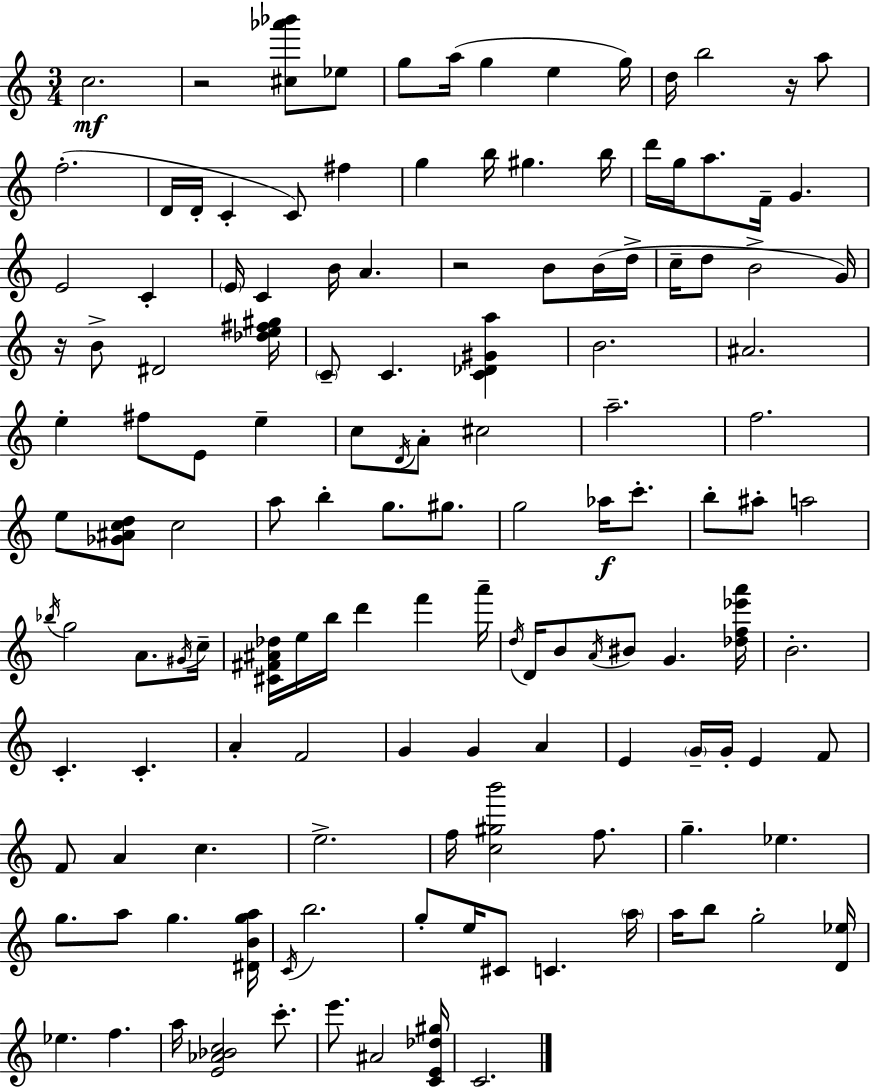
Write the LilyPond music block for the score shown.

{
  \clef treble
  \numericTimeSignature
  \time 3/4
  \key a \minor
  c''2.\mf | r2 <cis'' aes''' bes'''>8 ees''8 | g''8 a''16( g''4 e''4 g''16) | d''16 b''2 r16 a''8 | \break f''2.-.( | d'16 d'16-. c'4-. c'8) fis''4 | g''4 b''16 gis''4. b''16 | d'''16 g''16 a''8. f'16-- g'4. | \break e'2 c'4-. | \parenthesize e'16 c'4 b'16 a'4. | r2 b'8 b'16( d''16-> | c''16-- d''8 b'2-> g'16) | \break r16 b'8-> dis'2 <des'' e'' fis'' gis''>16 | \parenthesize c'8-- c'4. <c' des' gis' a''>4 | b'2. | ais'2. | \break e''4-. fis''8 e'8 e''4-- | c''8 \acciaccatura { d'16 } a'8-. cis''2 | a''2.-- | f''2. | \break e''8 <ges' ais' c'' d''>8 c''2 | a''8 b''4-. g''8. gis''8. | g''2 aes''16\f c'''8.-. | b''8-. ais''8-. a''2 | \break \acciaccatura { bes''16 } g''2 a'8. \acciaccatura { gis'16 } c''16-- | <cis' fis' ais' des''>16 e''16 b''16 d'''4 f'''4 a'''16-- | \acciaccatura { d''16 } d'16 b'8 \acciaccatura { a'16 } bis'8 g'4. <des'' f'' ees''' a'''>16 | b'2.-. | \break c'4.-. c'4.-. | a'4-. f'2 | g'4 g'4 a'4 | e'4 \parenthesize g'16-- g'16-. e'4 f'8 | \break f'8 a'4 c''4. | e''2.-> | f''16 <c'' gis'' b'''>2 f''8. | g''4.-- ees''4. | \break g''8. a''8 g''4. <dis' b' g'' a''>16 | \acciaccatura { c'16 } b''2. | g''8-. e''16 cis'8 c'4. \parenthesize a''16 | a''16 b''8 g''2-. <d' ees''>16 | \break ees''4. f''4. | a''16 <e' aes' bes' c''>2 c'''8.-. | e'''8. ais'2 <c' e' des'' gis''>16 | c'2. | \break \bar "|."
}